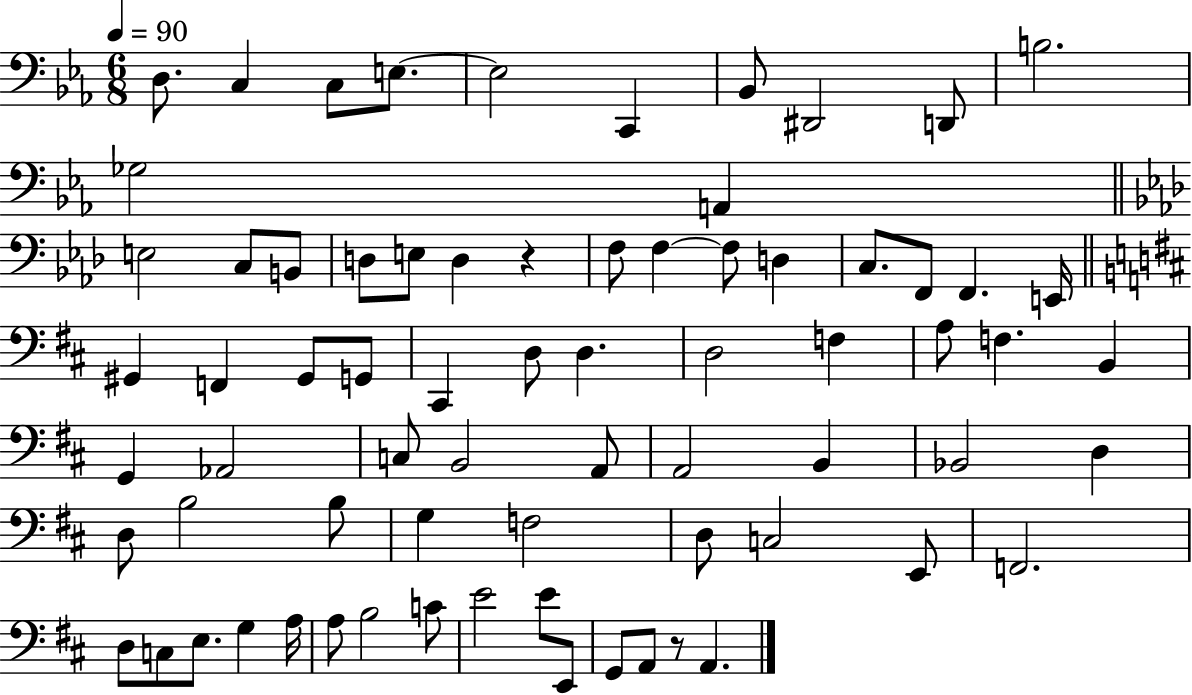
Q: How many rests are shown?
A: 2